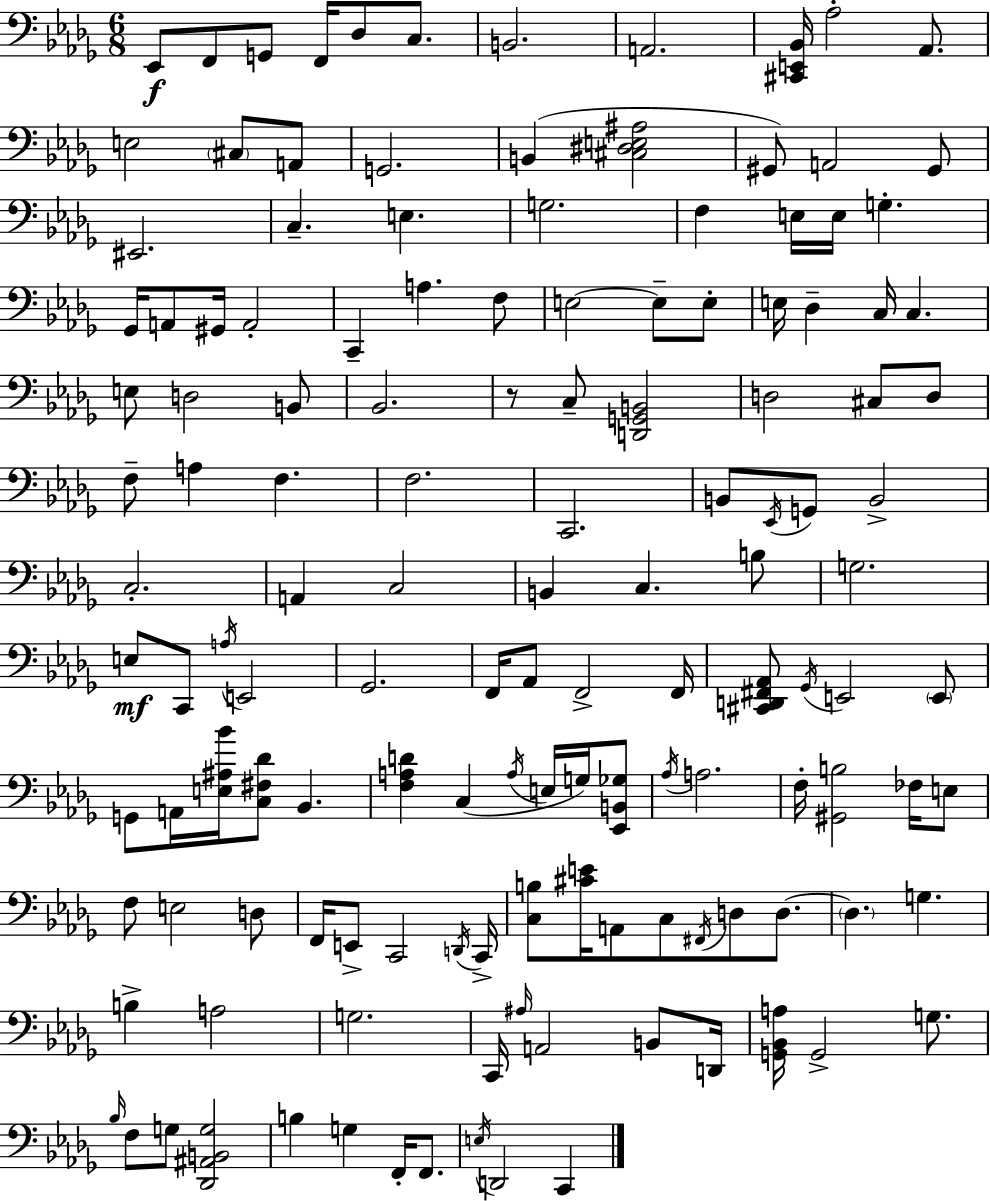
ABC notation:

X:1
T:
M:6/8
L:1/8
K:Bbm clef=bass
!f!E,, F,, =G,, F,,/2 D, C,3/2 | =B,,6 | =A,,6 | [^C,,=E,,B,,]/2 .A,4 A,,3/2 |
=E,4 ^C, =A,, | =G,,6 | (=B,,2 [^C,^D,=E,^A,]4 | ^G,,) =A,,4 ^G,, |
^E,,6 | !tenuto!C,3 =E,3 | =G,6 | F,2 =E,/2 =E,/2 .=G,3 |
G,,/2 =A,, ^G,,/2 .=A,,4 | !tenuto!C,,2 =A,3 F, | =E,4- !tenuto!=E, .=E, | =E,/2 !tenuto!D,2 C,/2 C,3 |
=E, =D,4 =B,, | B,,6 | z !tenuto!C, [=D,,=G,,=B,,]4 | =D,4 ^C, =D, |
!tenuto!F, =A,2 F,3 | F,6 | C,,6 | =B,, {/E,,/2} =G,, !accent!=B,,4 |
.C,6 | =A,,2 C,4 | =B,,2 C,3 =B, | =G,6 |
!mf!=E, C,, {/=A,/2} =E,,4 | G,,6 | F,,/2 A,, !accent!F,,4 F,,/2 | [^C,,=D,,^F,,A,,] {/G,,/2} =E,,4 =E,, |
=G,, =A,,/2 [=E,^A,B]/2 [C,^F,D] B,,3 | [F,=A,=D]2 (C,2 {/=A,/2} =E,/2 =G,/2) [_E,,=B,,_G,] | {/A,/2} =A,6 | .F,/2 [^G,,=B,]4 _F,/2 =E, |
F, =E,4 =D, | F,,/2 !accent!=E,, C,,4 {/=D,,/2} !accent!C,,/2 | [C,=B,] [^C=E]/2 =A,, =C, {/^F,,/2} =D, =D,3/2- | =D,3 =G,3 |
!accent!=B,2 =A,4 | =G,6 | C,,/2 {^A,/2} =A,,4 =B,, =D,,/2 | [=G,,B,,=A,]/2 !accent!=G,,4 =G,3/2 |
{B,/2} F, =G, [D,,^A,,=B,,=G,]4 | =B,2 =G,2 .F,,/2 F,,3/2 | {/=E,/2} =D,,4 C,,2 |]